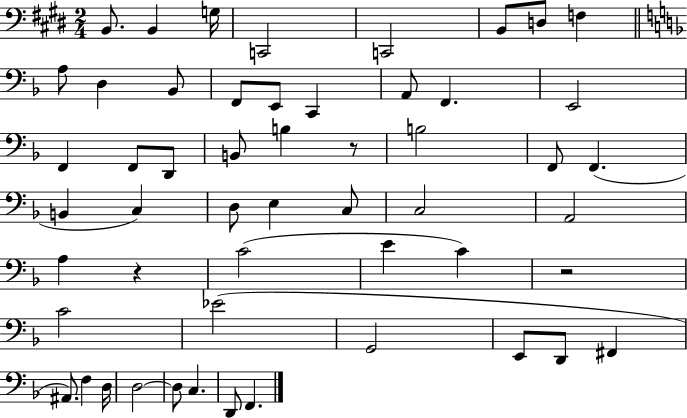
{
  \clef bass
  \numericTimeSignature
  \time 2/4
  \key e \major
  b,8. b,4 g16 | c,2 | c,2 | b,8 d8 f4 | \break \bar "||" \break \key f \major a8 d4 bes,8 | f,8 e,8 c,4 | a,8 f,4. | e,2 | \break f,4 f,8 d,8 | b,8 b4 r8 | b2 | f,8 f,4.( | \break b,4 c4) | d8 e4 c8 | c2 | a,2 | \break a4 r4 | c'2( | e'4 c'4) | r2 | \break c'2 | ees'2( | g,2 | e,8 d,8 fis,4 | \break ais,8.) f4 d16 | d2~ | d8 c4. | d,8 f,4. | \break \bar "|."
}